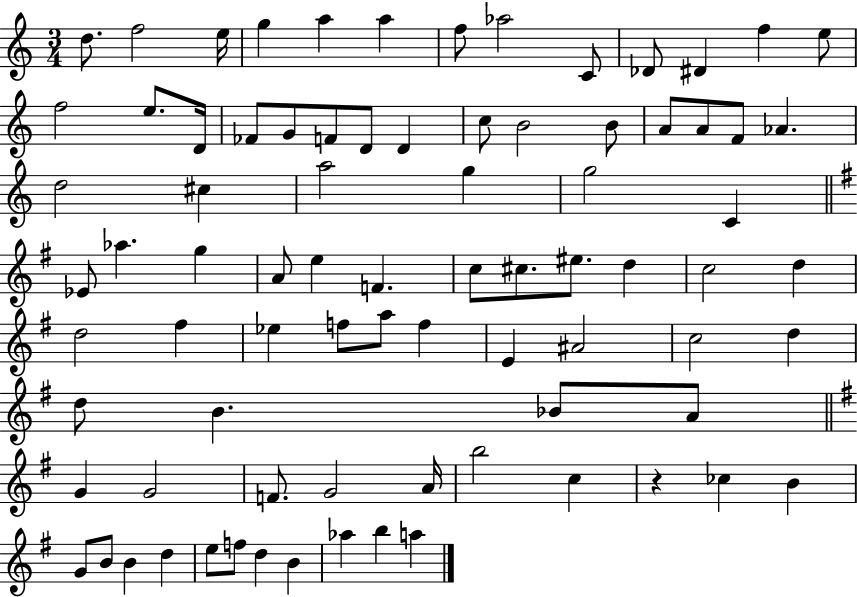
X:1
T:
M:3/4
L:1/8
K:C
d3/2 f4 e/2 | g2 a2 a2 | f _a4 C | _D ^D2 f2 e |
f4 e3/2 D/2 | _F G =F D D2 | c B4 B | A A F _A3 |
d4 ^c2 | a4 g2 | g4 C2 ||
K:Em
_E _a3 g2 | A e2 =F3 | c ^c3/2 ^e3/2 d2 | c4 d2 |
d4 f2 | _e2 =f a =f2 | E2 ^A4 | c4 d2 |
d B3 _B A ||
K:Em
G2 G4 | =F3/2 G4 A/2 | b4 c2 | z2 _c2 B2 |
G B B2 d2 | e =f d2 B2 | _a2 b2 =a2 |]